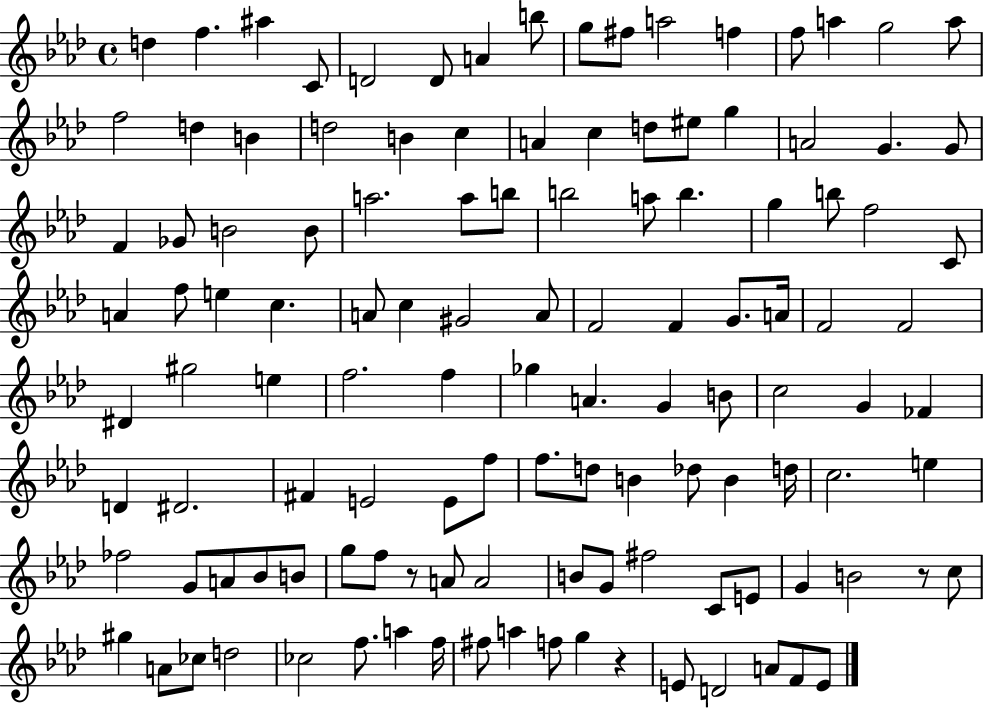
{
  \clef treble
  \time 4/4
  \defaultTimeSignature
  \key aes \major
  d''4 f''4. ais''4 c'8 | d'2 d'8 a'4 b''8 | g''8 fis''8 a''2 f''4 | f''8 a''4 g''2 a''8 | \break f''2 d''4 b'4 | d''2 b'4 c''4 | a'4 c''4 d''8 eis''8 g''4 | a'2 g'4. g'8 | \break f'4 ges'8 b'2 b'8 | a''2. a''8 b''8 | b''2 a''8 b''4. | g''4 b''8 f''2 c'8 | \break a'4 f''8 e''4 c''4. | a'8 c''4 gis'2 a'8 | f'2 f'4 g'8. a'16 | f'2 f'2 | \break dis'4 gis''2 e''4 | f''2. f''4 | ges''4 a'4. g'4 b'8 | c''2 g'4 fes'4 | \break d'4 dis'2. | fis'4 e'2 e'8 f''8 | f''8. d''8 b'4 des''8 b'4 d''16 | c''2. e''4 | \break fes''2 g'8 a'8 bes'8 b'8 | g''8 f''8 r8 a'8 a'2 | b'8 g'8 fis''2 c'8 e'8 | g'4 b'2 r8 c''8 | \break gis''4 a'8 ces''8 d''2 | ces''2 f''8. a''4 f''16 | fis''8 a''4 f''8 g''4 r4 | e'8 d'2 a'8 f'8 e'8 | \break \bar "|."
}